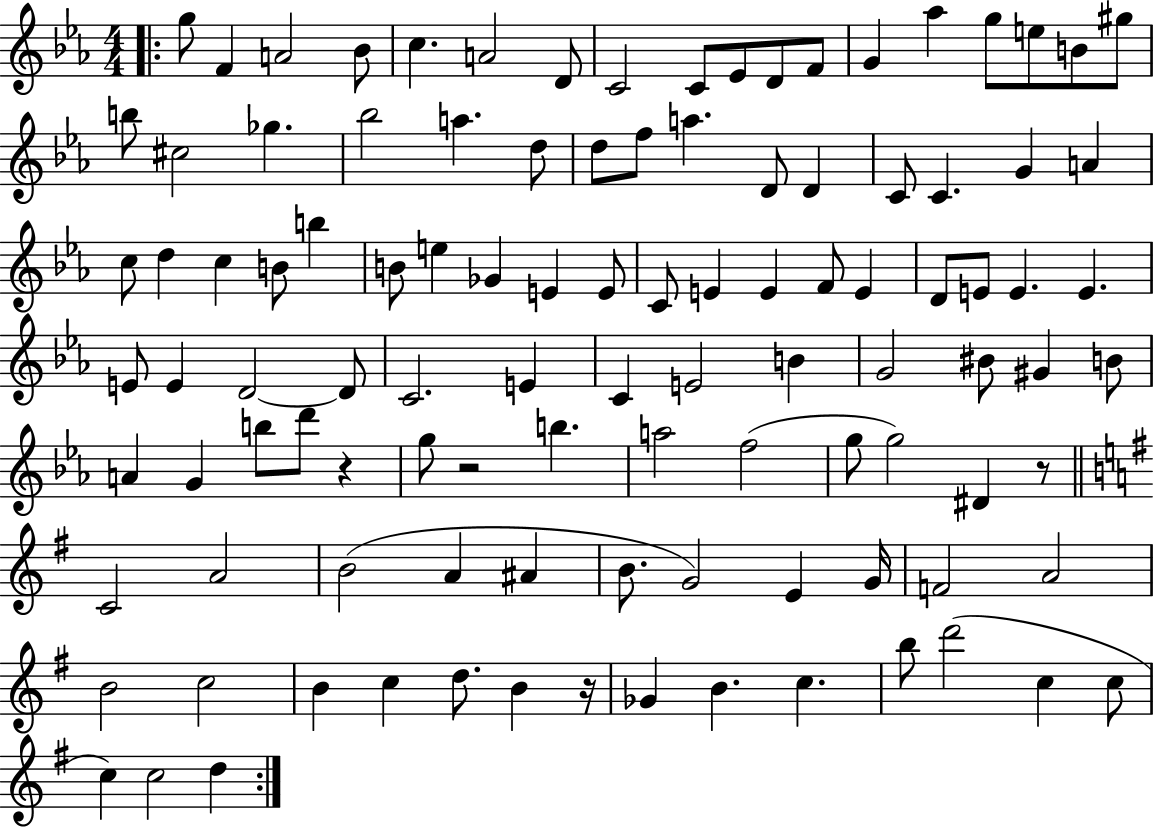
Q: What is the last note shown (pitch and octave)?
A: D5